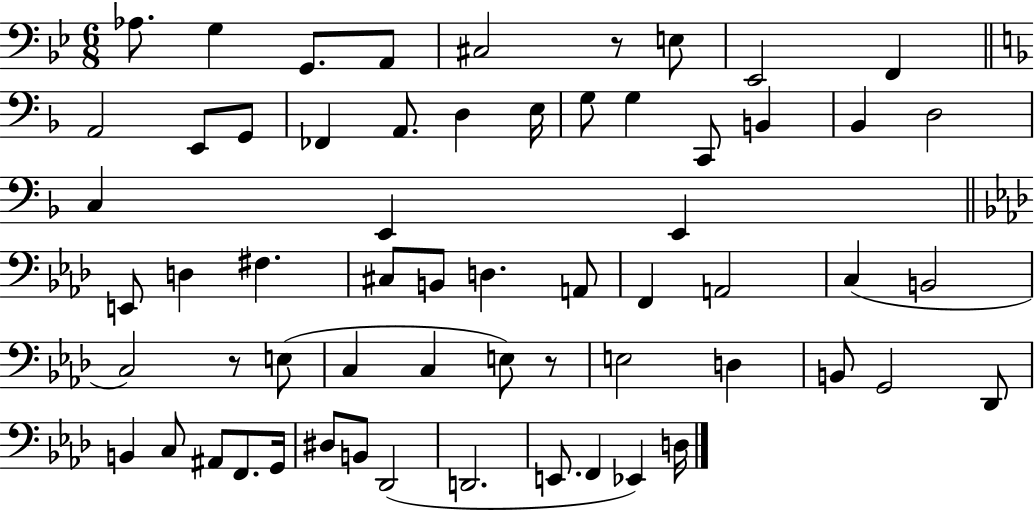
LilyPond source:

{
  \clef bass
  \numericTimeSignature
  \time 6/8
  \key bes \major
  aes8. g4 g,8. a,8 | cis2 r8 e8 | ees,2 f,4 | \bar "||" \break \key d \minor a,2 e,8 g,8 | fes,4 a,8. d4 e16 | g8 g4 c,8 b,4 | bes,4 d2 | \break c4 e,4 e,4 | \bar "||" \break \key aes \major e,8 d4 fis4. | cis8 b,8 d4. a,8 | f,4 a,2 | c4( b,2 | \break c2) r8 e8( | c4 c4 e8) r8 | e2 d4 | b,8 g,2 des,8 | \break b,4 c8 ais,8 f,8. g,16 | dis8 b,8 des,2( | d,2. | e,8. f,4 ees,4) d16 | \break \bar "|."
}